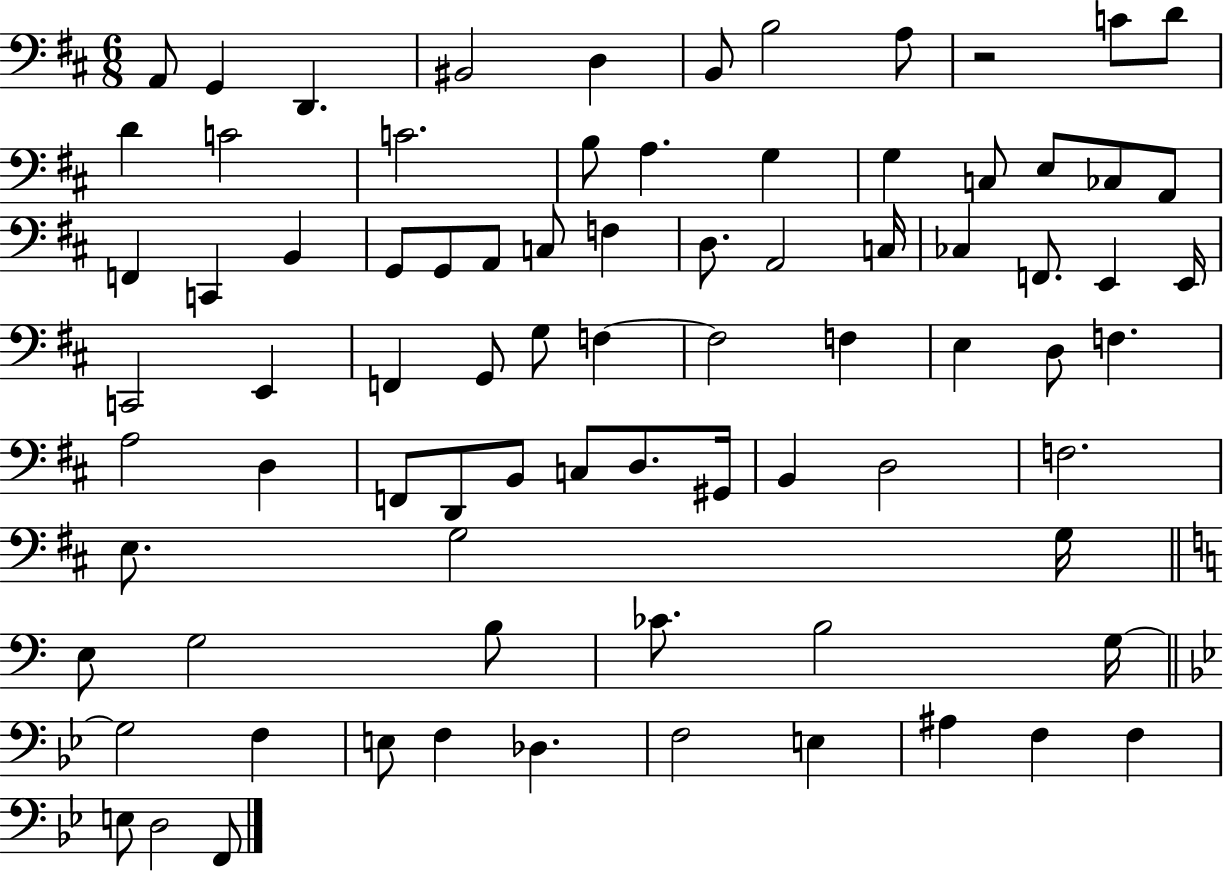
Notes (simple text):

A2/e G2/q D2/q. B#2/h D3/q B2/e B3/h A3/e R/h C4/e D4/e D4/q C4/h C4/h. B3/e A3/q. G3/q G3/q C3/e E3/e Cb3/e A2/e F2/q C2/q B2/q G2/e G2/e A2/e C3/e F3/q D3/e. A2/h C3/s Cb3/q F2/e. E2/q E2/s C2/h E2/q F2/q G2/e G3/e F3/q F3/h F3/q E3/q D3/e F3/q. A3/h D3/q F2/e D2/e B2/e C3/e D3/e. G#2/s B2/q D3/h F3/h. E3/e. G3/h G3/s E3/e G3/h B3/e Cb4/e. B3/h G3/s G3/h F3/q E3/e F3/q Db3/q. F3/h E3/q A#3/q F3/q F3/q E3/e D3/h F2/e